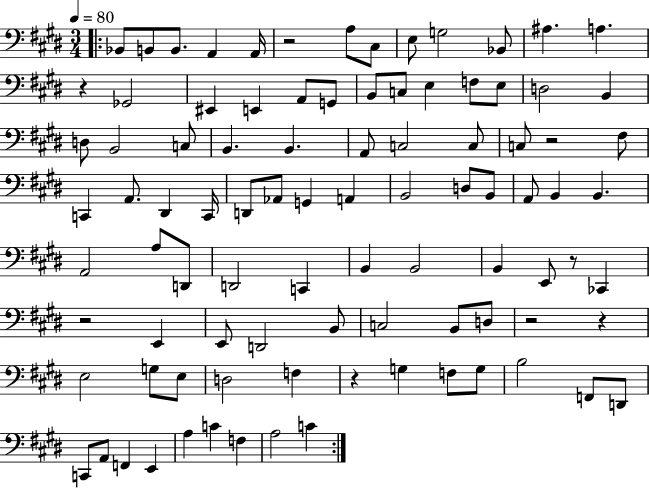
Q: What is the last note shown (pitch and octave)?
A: C4